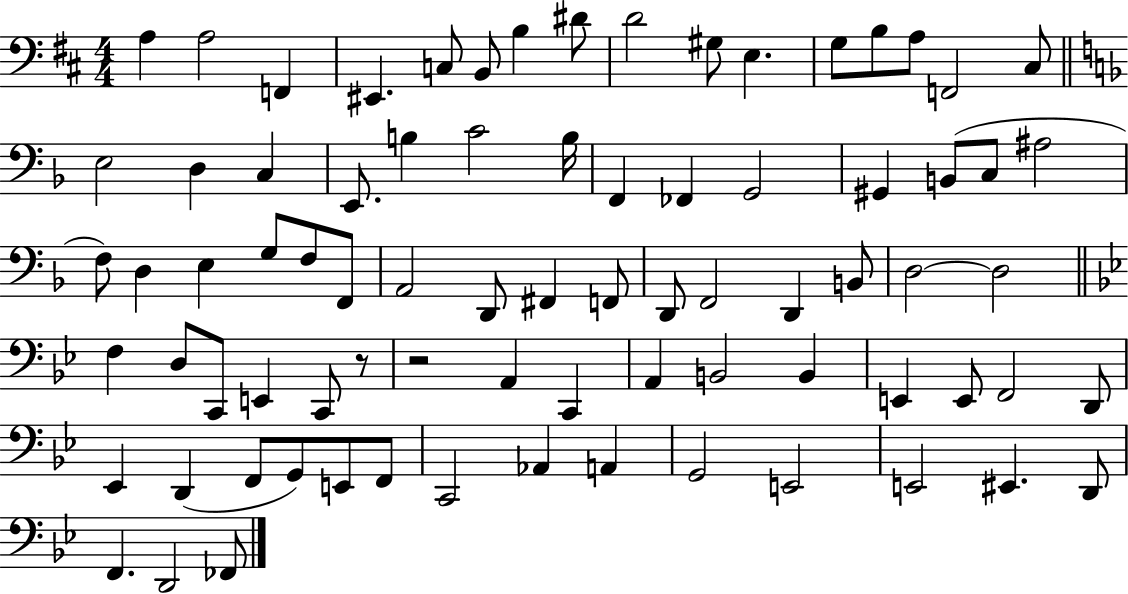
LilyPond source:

{
  \clef bass
  \numericTimeSignature
  \time 4/4
  \key d \major
  a4 a2 f,4 | eis,4. c8 b,8 b4 dis'8 | d'2 gis8 e4. | g8 b8 a8 f,2 cis8 | \break \bar "||" \break \key f \major e2 d4 c4 | e,8. b4 c'2 b16 | f,4 fes,4 g,2 | gis,4 b,8( c8 ais2 | \break f8) d4 e4 g8 f8 f,8 | a,2 d,8 fis,4 f,8 | d,8 f,2 d,4 b,8 | d2~ d2 | \break \bar "||" \break \key g \minor f4 d8 c,8 e,4 c,8 r8 | r2 a,4 c,4 | a,4 b,2 b,4 | e,4 e,8 f,2 d,8 | \break ees,4 d,4( f,8 g,8) e,8 f,8 | c,2 aes,4 a,4 | g,2 e,2 | e,2 eis,4. d,8 | \break f,4. d,2 fes,8 | \bar "|."
}